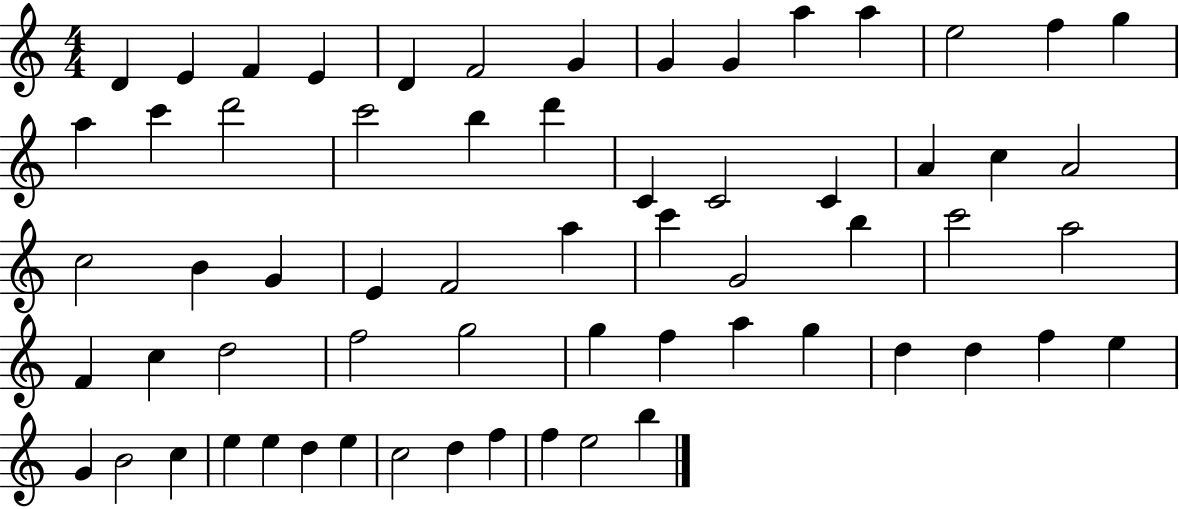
D4/q E4/q F4/q E4/q D4/q F4/h G4/q G4/q G4/q A5/q A5/q E5/h F5/q G5/q A5/q C6/q D6/h C6/h B5/q D6/q C4/q C4/h C4/q A4/q C5/q A4/h C5/h B4/q G4/q E4/q F4/h A5/q C6/q G4/h B5/q C6/h A5/h F4/q C5/q D5/h F5/h G5/h G5/q F5/q A5/q G5/q D5/q D5/q F5/q E5/q G4/q B4/h C5/q E5/q E5/q D5/q E5/q C5/h D5/q F5/q F5/q E5/h B5/q